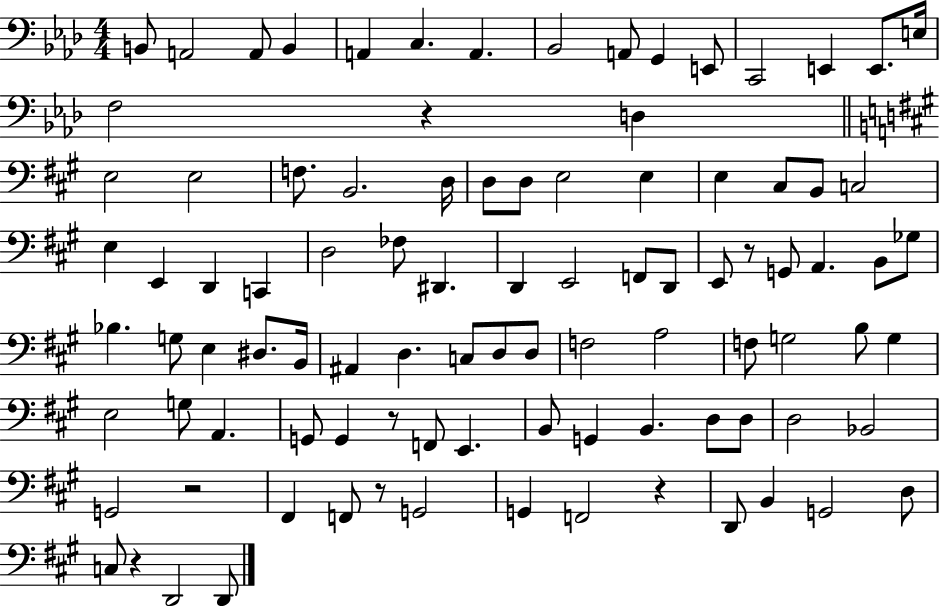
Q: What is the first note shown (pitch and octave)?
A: B2